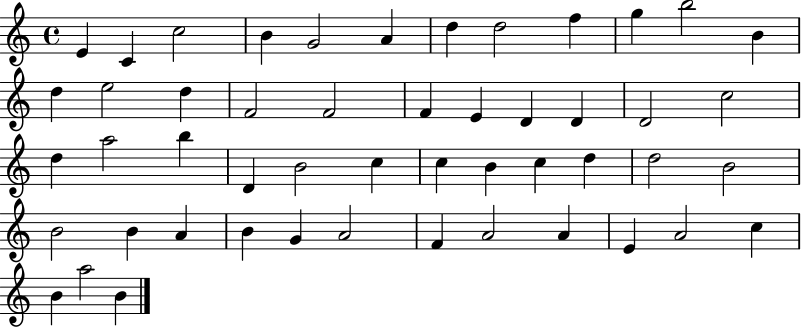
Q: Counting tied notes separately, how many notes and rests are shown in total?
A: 50